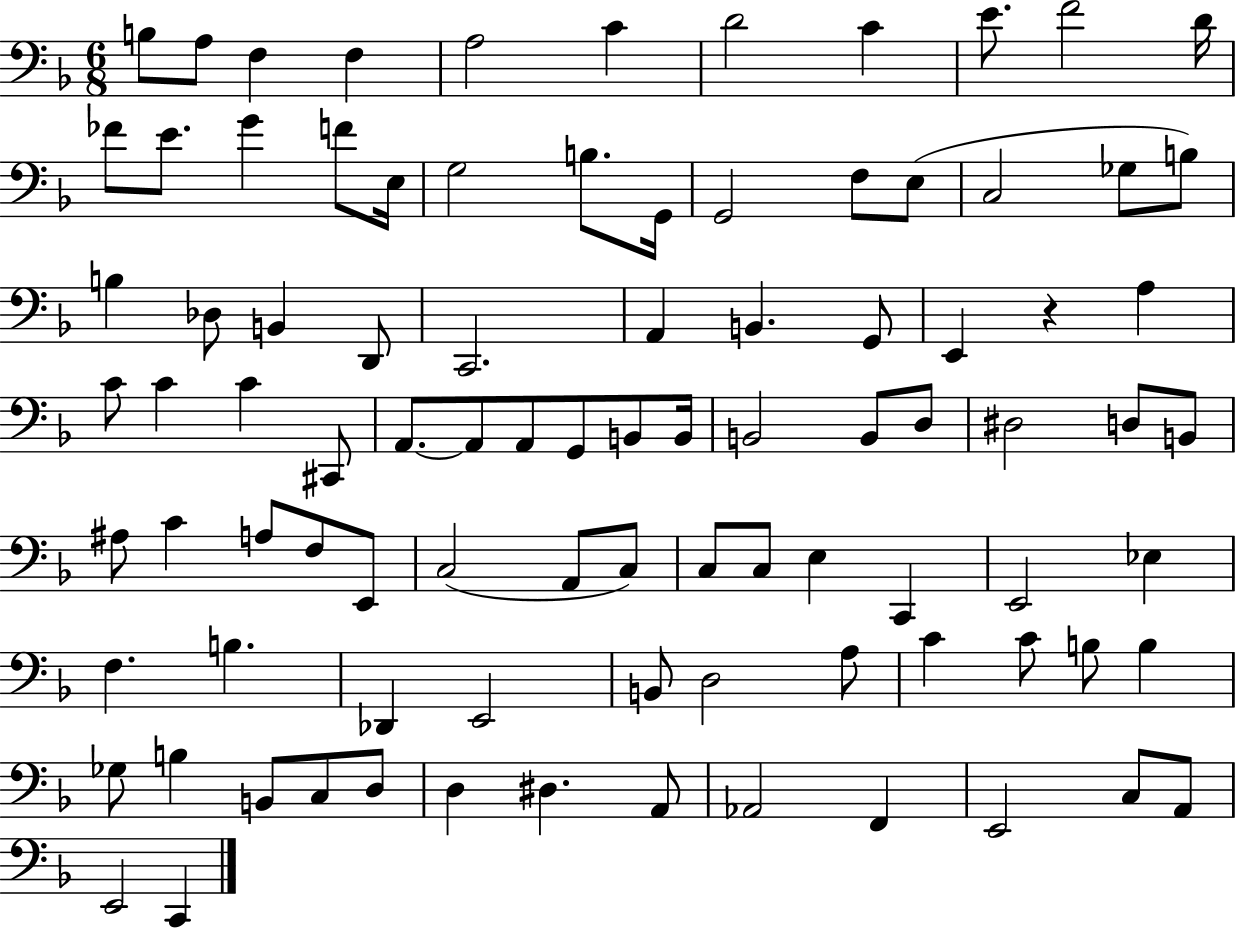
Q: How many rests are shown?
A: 1